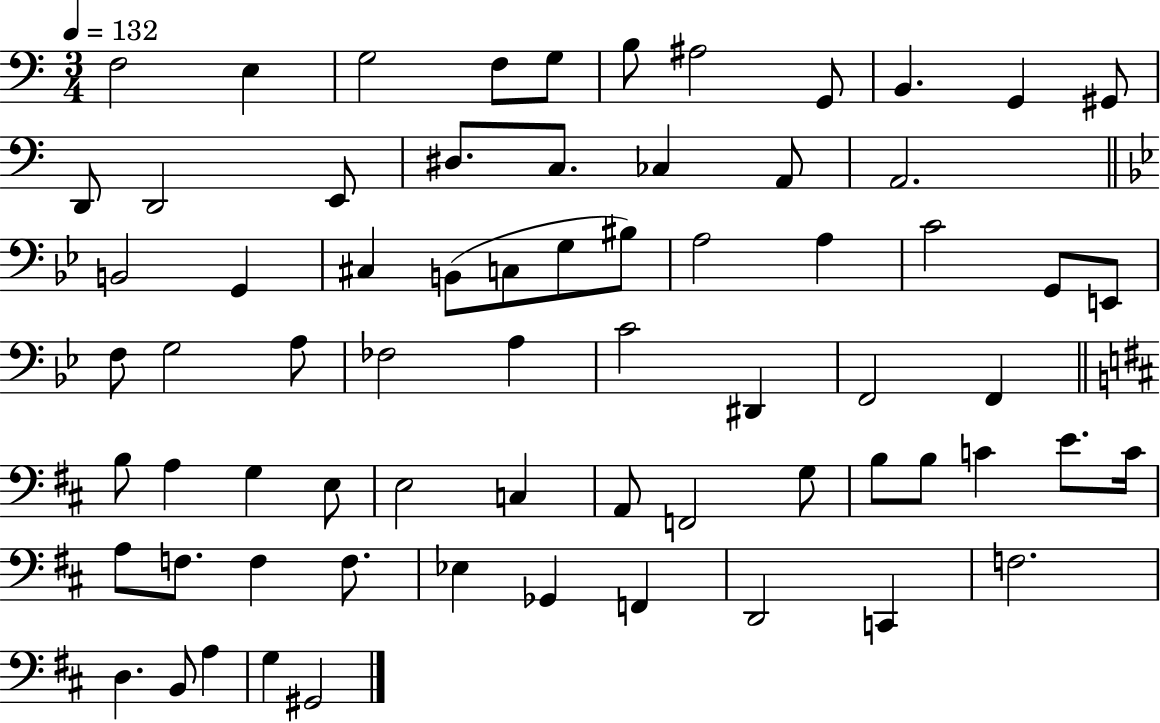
F3/h E3/q G3/h F3/e G3/e B3/e A#3/h G2/e B2/q. G2/q G#2/e D2/e D2/h E2/e D#3/e. C3/e. Cb3/q A2/e A2/h. B2/h G2/q C#3/q B2/e C3/e G3/e B#3/e A3/h A3/q C4/h G2/e E2/e F3/e G3/h A3/e Fb3/h A3/q C4/h D#2/q F2/h F2/q B3/e A3/q G3/q E3/e E3/h C3/q A2/e F2/h G3/e B3/e B3/e C4/q E4/e. C4/s A3/e F3/e. F3/q F3/e. Eb3/q Gb2/q F2/q D2/h C2/q F3/h. D3/q. B2/e A3/q G3/q G#2/h